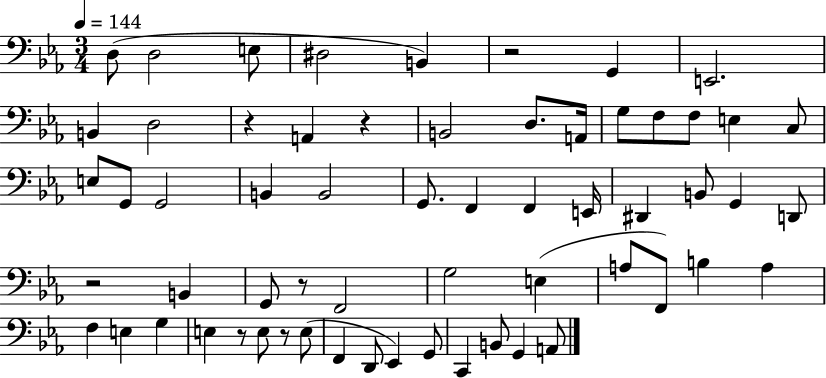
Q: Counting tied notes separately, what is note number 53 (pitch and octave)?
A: G2